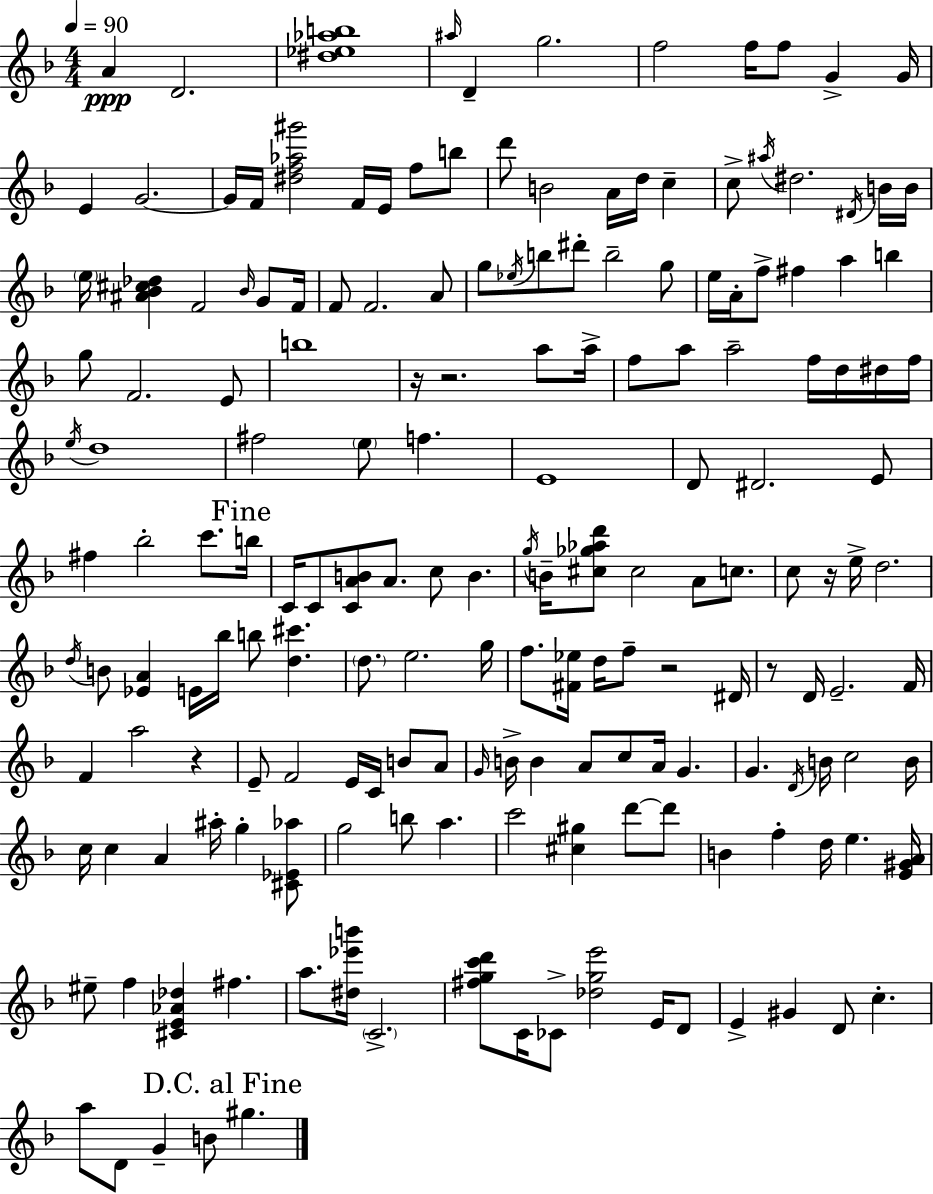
A4/q D4/h. [D#5,Eb5,Ab5,B5]/w {A#5/s} D4/q G5/h. F5/h F5/s F5/e G4/q G4/s E4/q G4/h. G4/s F4/s [D#5,F5,Ab5,G#6]/h F4/s E4/s F5/e B5/e D6/e B4/h A4/s D5/s C5/q C5/e {A#5/s} D#5/h. {D#4/s} B4/s B4/s E5/s [A#4,Bb4,C#5,Db5]/q F4/h {Bb4/s} G4/e F4/s F4/e F4/h. A4/e G5/e {Eb5/s} B5/e D#6/e B5/h G5/e E5/s A4/s F5/e F#5/q A5/q B5/q G5/e F4/h. E4/e B5/w R/s R/h. A5/e A5/s F5/e A5/e A5/h F5/s D5/s D#5/s F5/s {E5/s} D5/w F#5/h E5/e F5/q. E4/w D4/e D#4/h. E4/e F#5/q Bb5/h C6/e. B5/s C4/s C4/e [C4,A4,B4]/e A4/e. C5/e B4/q. {G5/s} B4/s [C#5,Gb5,Ab5,D6]/e C#5/h A4/e C5/e. C5/e R/s E5/s D5/h. {D5/s} B4/e [Eb4,A4]/q E4/s Bb5/s B5/e [D5,C#6]/q. D5/e. E5/h. G5/s F5/e. [F#4,Eb5]/s D5/s F5/e R/h D#4/s R/e D4/s E4/h. F4/s F4/q A5/h R/q E4/e F4/h E4/s C4/s B4/e A4/e {G4/s} B4/s B4/q A4/e C5/e A4/s G4/q. G4/q. {D4/s} B4/s C5/h B4/s C5/s C5/q A4/q A#5/s G5/q [C#4,Eb4,Ab5]/e G5/h B5/e A5/q. C6/h [C#5,G#5]/q D6/e D6/e B4/q F5/q D5/s E5/q. [E4,G#4,A4]/s E#5/e F5/q [C#4,E4,Ab4,Db5]/q F#5/q. A5/e. [D#5,Eb6,B6]/s C4/h. [F#5,G5,C6,D6]/e C4/s Cb4/e [Db5,G5,E6]/h E4/s D4/e E4/q G#4/q D4/e C5/q. A5/e D4/e G4/q B4/e G#5/q.